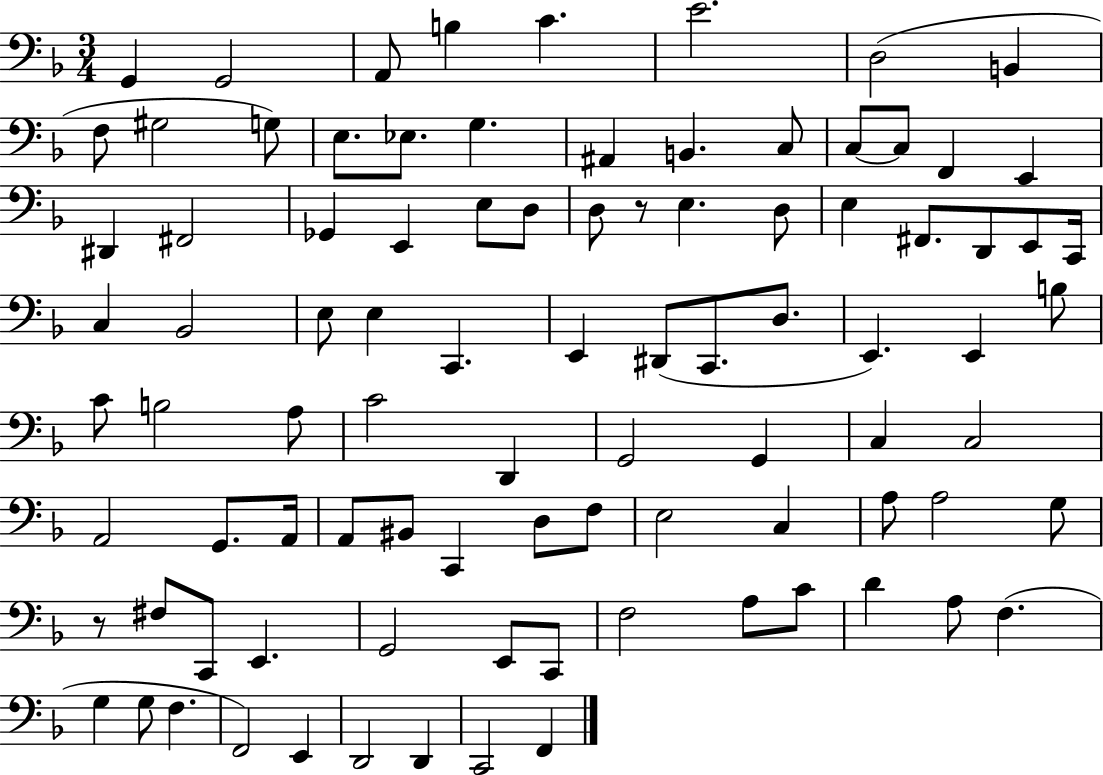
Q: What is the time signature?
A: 3/4